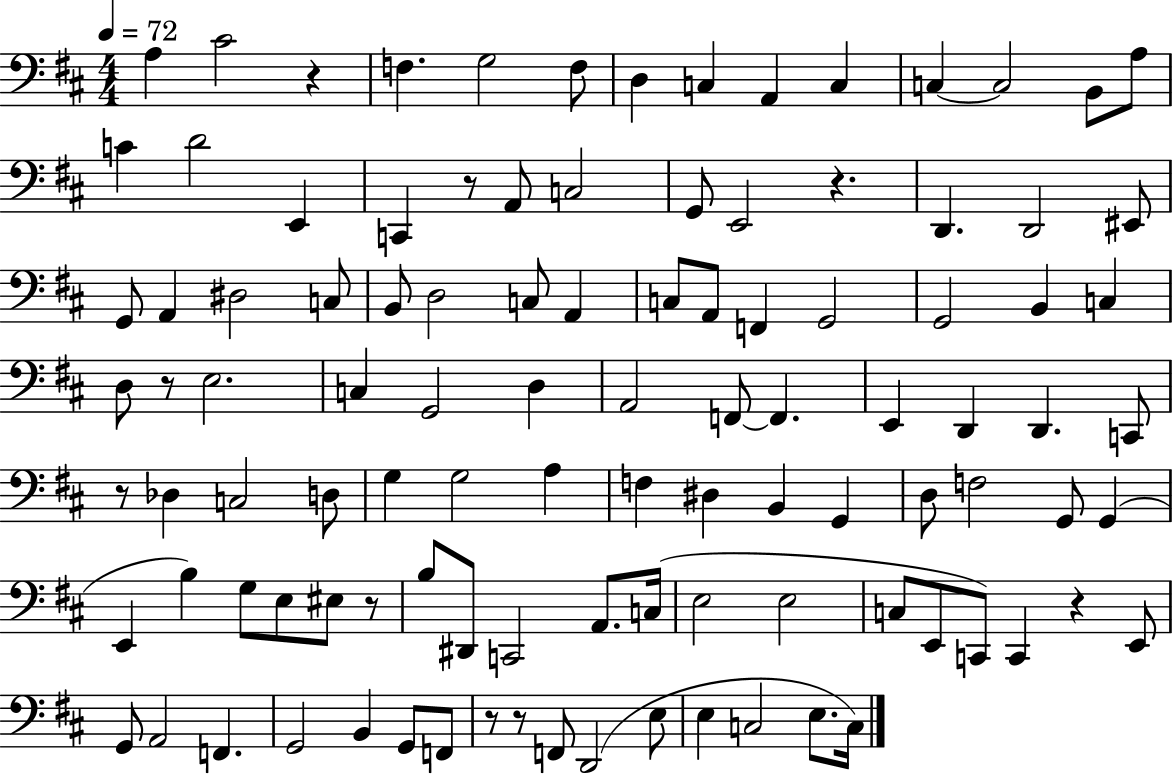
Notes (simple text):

A3/q C#4/h R/q F3/q. G3/h F3/e D3/q C3/q A2/q C3/q C3/q C3/h B2/e A3/e C4/q D4/h E2/q C2/q R/e A2/e C3/h G2/e E2/h R/q. D2/q. D2/h E#2/e G2/e A2/q D#3/h C3/e B2/e D3/h C3/e A2/q C3/e A2/e F2/q G2/h G2/h B2/q C3/q D3/e R/e E3/h. C3/q G2/h D3/q A2/h F2/e F2/q. E2/q D2/q D2/q. C2/e R/e Db3/q C3/h D3/e G3/q G3/h A3/q F3/q D#3/q B2/q G2/q D3/e F3/h G2/e G2/q E2/q B3/q G3/e E3/e E#3/e R/e B3/e D#2/e C2/h A2/e. C3/s E3/h E3/h C3/e E2/e C2/e C2/q R/q E2/e G2/e A2/h F2/q. G2/h B2/q G2/e F2/e R/e R/e F2/e D2/h E3/e E3/q C3/h E3/e. C3/s